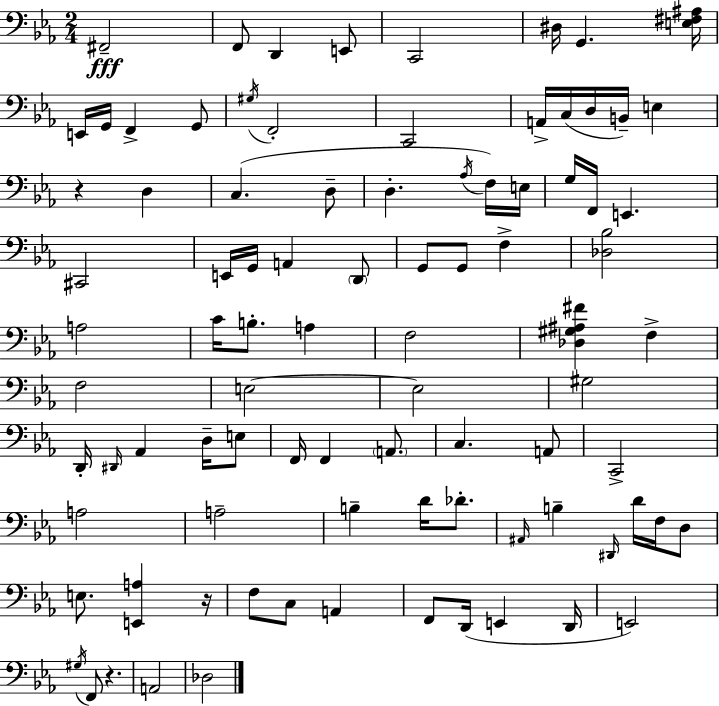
{
  \clef bass
  \numericTimeSignature
  \time 2/4
  \key c \minor
  fis,2--\fff | f,8 d,4 e,8 | c,2 | dis16 g,4. <e fis ais>16 | \break e,16 g,16 f,4-> g,8 | \acciaccatura { gis16 } f,2-. | c,2 | a,16-> c16( d16 b,16--) e4 | \break r4 d4 | c4.( d8-- | d4.-. \acciaccatura { aes16 } f16) e16 | g16 f,16 e,4. | \break cis,2 | e,16 g,16 a,4 \parenthesize d,8 | g,8 g,8 f4-> | <des bes>2 | \break a2 | c'16 b8.-. a4 | f2 | <des gis ais fis'>4 f4-> | \break f2 | e2~ | e2 | gis2 | \break d,16-. \grace { dis,16 } aes,4 d16-- e8 | f,16 f,4 \parenthesize a,8. | c4. a,8 | c,2-> | \break a2 | a2-- | b4-- d'16 des'8.-. | \grace { ais,16 } b4-- \grace { dis,16 } d'16 f16 d8 | \break e8. <e, a>4 r16 | f8 c8 a,4 | f,8 d,16( e,4 d,16 | e,2) | \break \acciaccatura { gis16 } f,8 r4. | a,2 | des2 | \bar "|."
}